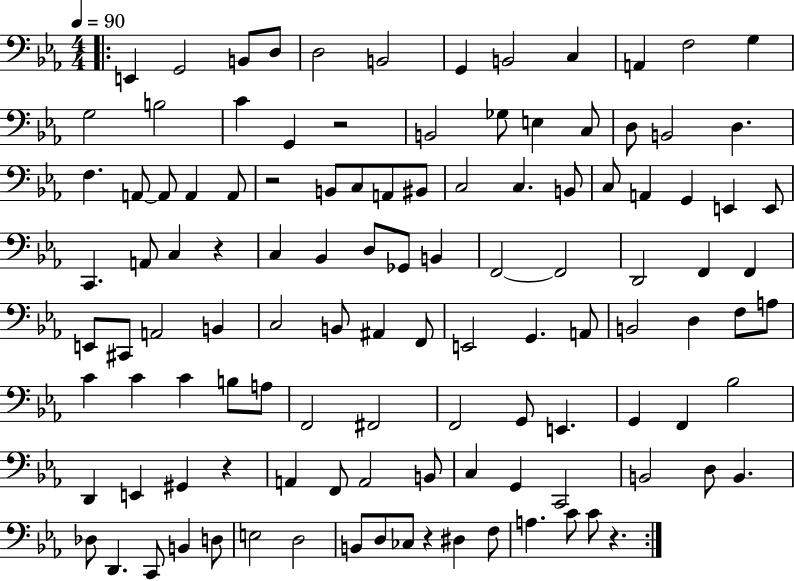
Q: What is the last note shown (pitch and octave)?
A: C4